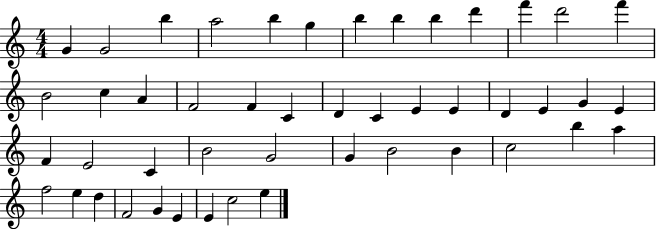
G4/q G4/h B5/q A5/h B5/q G5/q B5/q B5/q B5/q D6/q F6/q D6/h F6/q B4/h C5/q A4/q F4/h F4/q C4/q D4/q C4/q E4/q E4/q D4/q E4/q G4/q E4/q F4/q E4/h C4/q B4/h G4/h G4/q B4/h B4/q C5/h B5/q A5/q F5/h E5/q D5/q F4/h G4/q E4/q E4/q C5/h E5/q